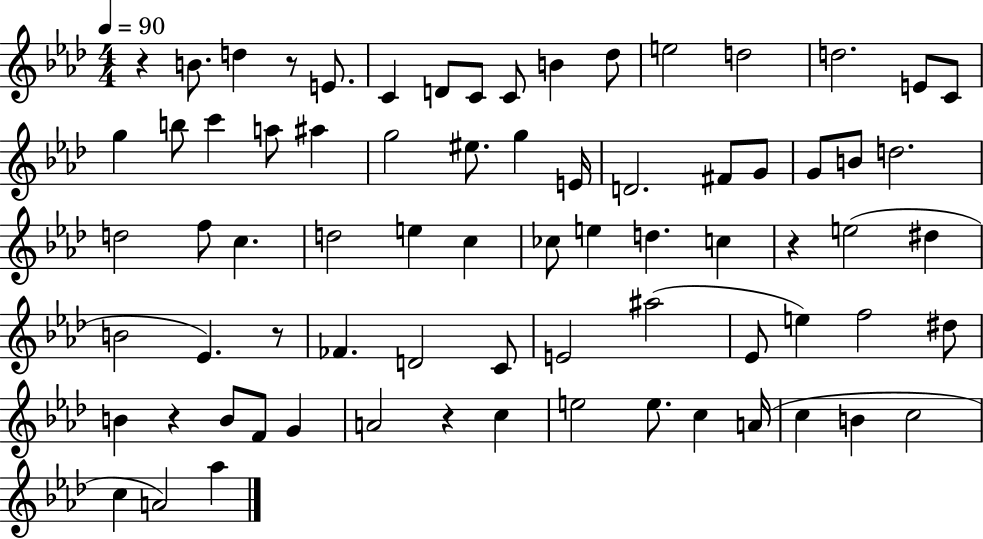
{
  \clef treble
  \numericTimeSignature
  \time 4/4
  \key aes \major
  \tempo 4 = 90
  r4 b'8. d''4 r8 e'8. | c'4 d'8 c'8 c'8 b'4 des''8 | e''2 d''2 | d''2. e'8 c'8 | \break g''4 b''8 c'''4 a''8 ais''4 | g''2 eis''8. g''4 e'16 | d'2. fis'8 g'8 | g'8 b'8 d''2. | \break d''2 f''8 c''4. | d''2 e''4 c''4 | ces''8 e''4 d''4. c''4 | r4 e''2( dis''4 | \break b'2 ees'4.) r8 | fes'4. d'2 c'8 | e'2 ais''2( | ees'8 e''4) f''2 dis''8 | \break b'4 r4 b'8 f'8 g'4 | a'2 r4 c''4 | e''2 e''8. c''4 a'16( | c''4 b'4 c''2 | \break c''4 a'2) aes''4 | \bar "|."
}